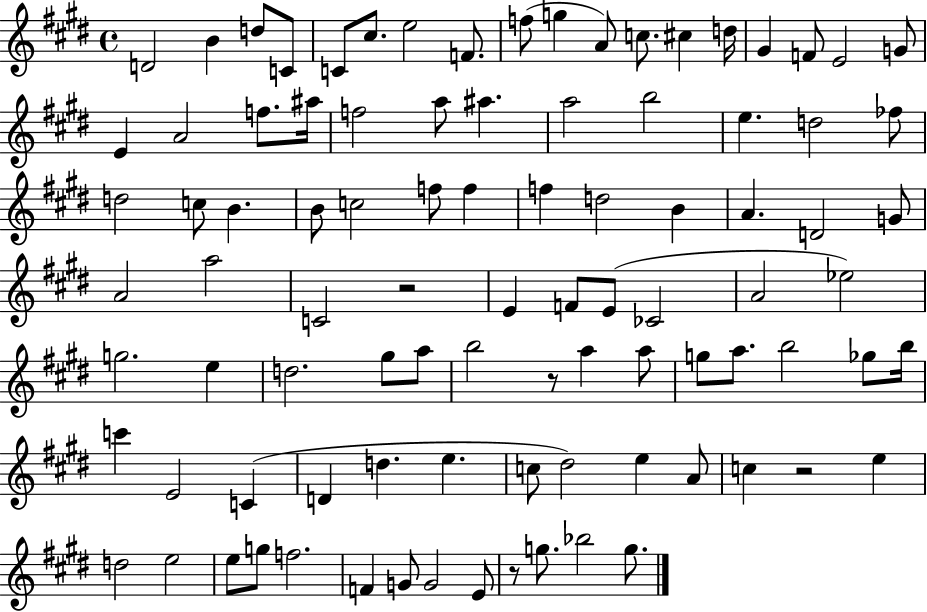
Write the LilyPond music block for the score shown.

{
  \clef treble
  \time 4/4
  \defaultTimeSignature
  \key e \major
  d'2 b'4 d''8 c'8 | c'8 cis''8. e''2 f'8. | f''8( g''4 a'8) c''8. cis''4 d''16 | gis'4 f'8 e'2 g'8 | \break e'4 a'2 f''8. ais''16 | f''2 a''8 ais''4. | a''2 b''2 | e''4. d''2 fes''8 | \break d''2 c''8 b'4. | b'8 c''2 f''8 f''4 | f''4 d''2 b'4 | a'4. d'2 g'8 | \break a'2 a''2 | c'2 r2 | e'4 f'8 e'8( ces'2 | a'2 ees''2) | \break g''2. e''4 | d''2. gis''8 a''8 | b''2 r8 a''4 a''8 | g''8 a''8. b''2 ges''8 b''16 | \break c'''4 e'2 c'4( | d'4 d''4. e''4. | c''8 dis''2) e''4 a'8 | c''4 r2 e''4 | \break d''2 e''2 | e''8 g''8 f''2. | f'4 g'8 g'2 e'8 | r8 g''8. bes''2 g''8. | \break \bar "|."
}